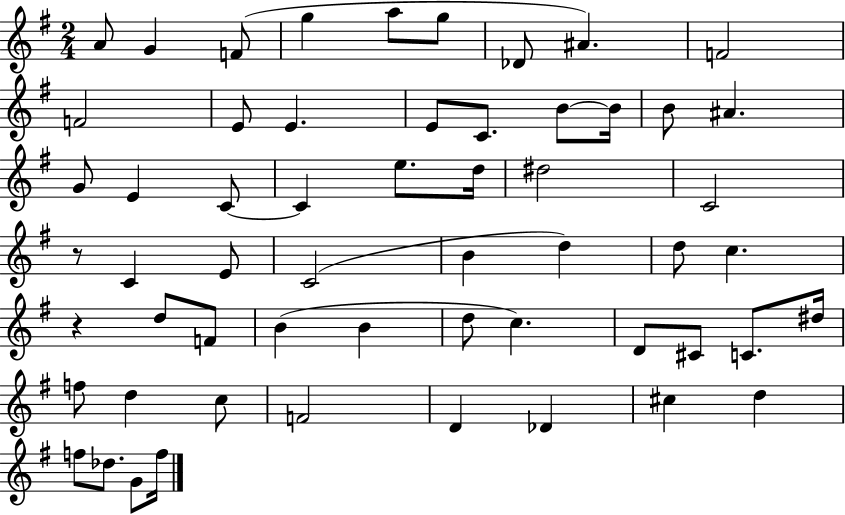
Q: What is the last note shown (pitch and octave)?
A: F5